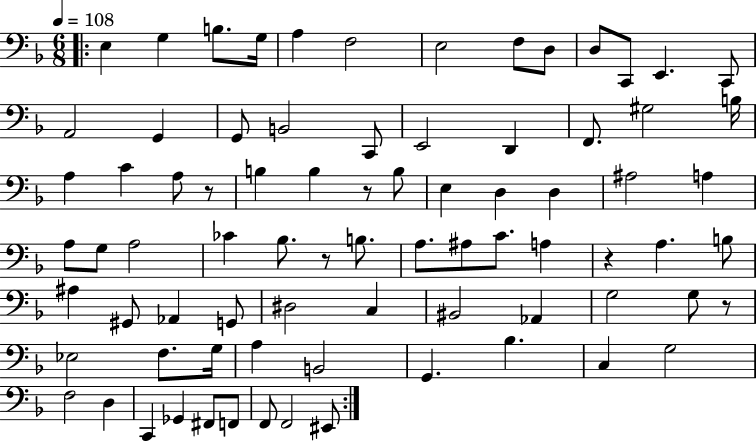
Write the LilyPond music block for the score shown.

{
  \clef bass
  \numericTimeSignature
  \time 6/8
  \key f \major
  \tempo 4 = 108
  \repeat volta 2 { \bar ".|:" e4 g4 b8. g16 | a4 f2 | e2 f8 d8 | d8 c,8 e,4. c,8 | \break a,2 g,4 | g,8 b,2 c,8 | e,2 d,4 | f,8. gis2 b16 | \break a4 c'4 a8 r8 | b4 b4 r8 b8 | e4 d4 d4 | ais2 a4 | \break a8 g8 a2 | ces'4 bes8. r8 b8. | a8. ais8 c'8. a4 | r4 a4. b8 | \break ais4 gis,8 aes,4 g,8 | dis2 c4 | bis,2 aes,4 | g2 g8 r8 | \break ees2 f8. g16 | a4 b,2 | g,4. bes4. | c4 g2 | \break f2 d4 | c,4 ges,4 fis,8 f,8 | f,8 f,2 eis,8 | }
}